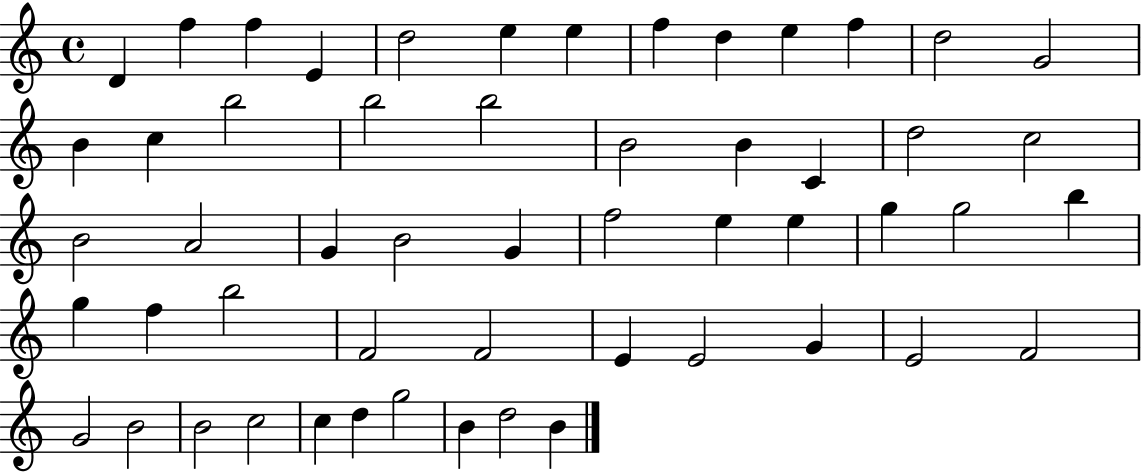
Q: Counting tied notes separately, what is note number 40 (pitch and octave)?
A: E4